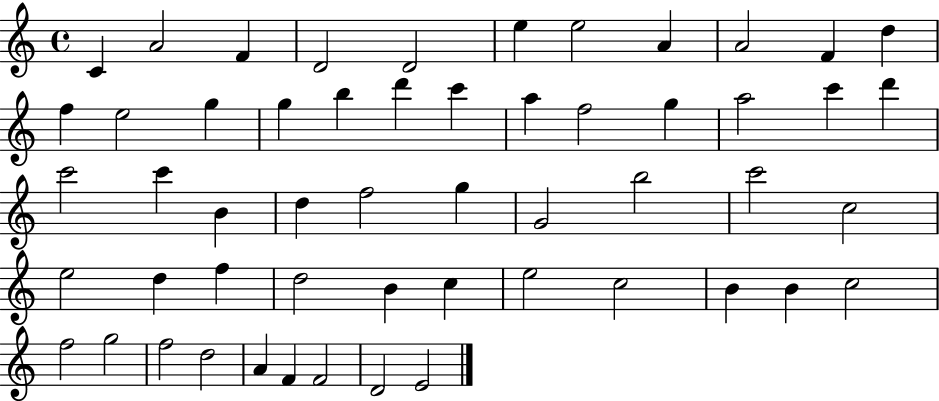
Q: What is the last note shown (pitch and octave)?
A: E4